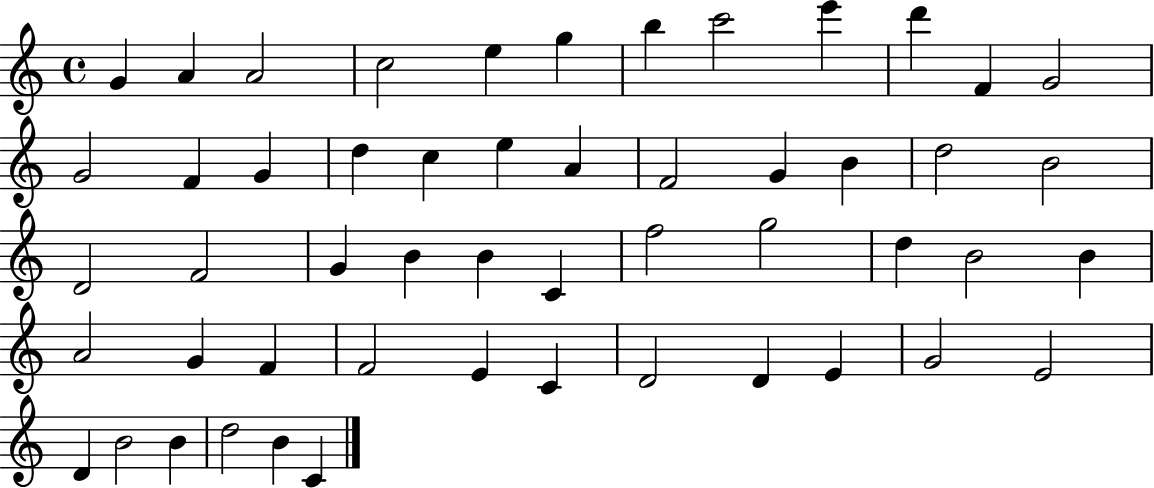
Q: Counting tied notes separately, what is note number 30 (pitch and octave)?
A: C4